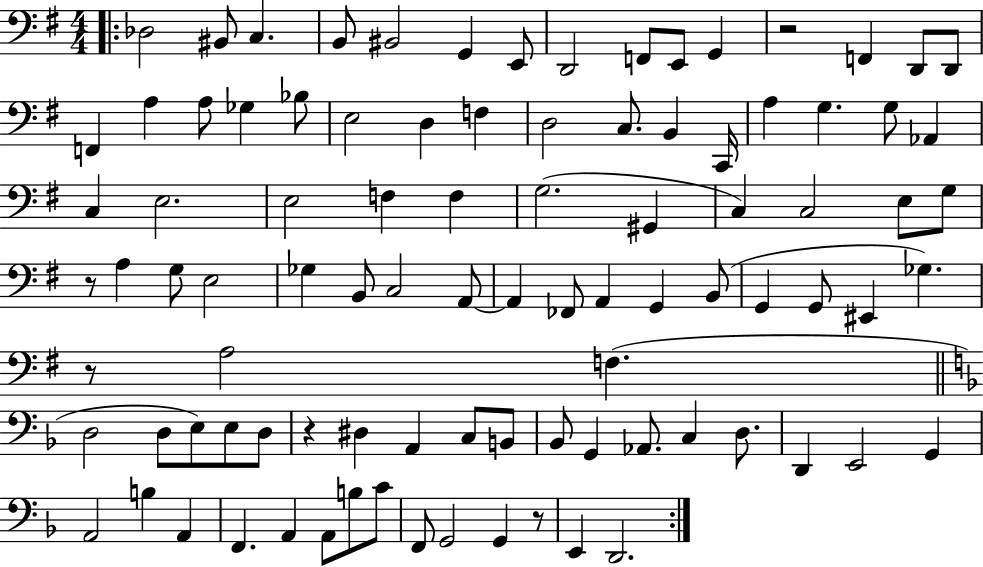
{
  \clef bass
  \numericTimeSignature
  \time 4/4
  \key g \major
  \repeat volta 2 { \bar ".|:" des2 bis,8 c4. | b,8 bis,2 g,4 e,8 | d,2 f,8 e,8 g,4 | r2 f,4 d,8 d,8 | \break f,4 a4 a8 ges4 bes8 | e2 d4 f4 | d2 c8. b,4 c,16 | a4 g4. g8 aes,4 | \break c4 e2. | e2 f4 f4 | g2.( gis,4 | c4) c2 e8 g8 | \break r8 a4 g8 e2 | ges4 b,8 c2 a,8~ | a,4 fes,8 a,4 g,4 b,8( | g,4 g,8 eis,4 ges4.) | \break r8 a2 f4.( | \bar "||" \break \key f \major d2 d8 e8) e8 d8 | r4 dis4 a,4 c8 b,8 | bes,8 g,4 aes,8. c4 d8. | d,4 e,2 g,4 | \break a,2 b4 a,4 | f,4. a,4 a,8 b8 c'8 | f,8 g,2 g,4 r8 | e,4 d,2. | \break }
}